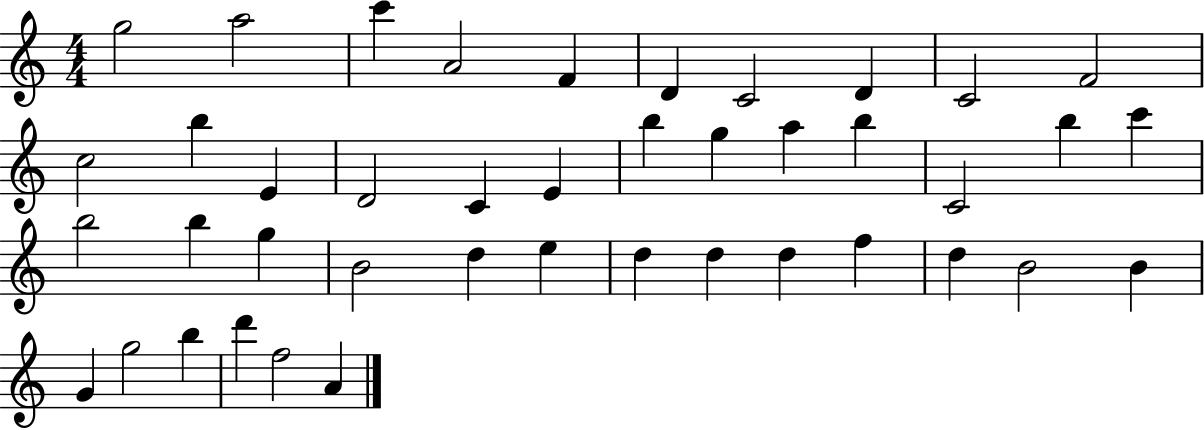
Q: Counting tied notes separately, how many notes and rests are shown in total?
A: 42